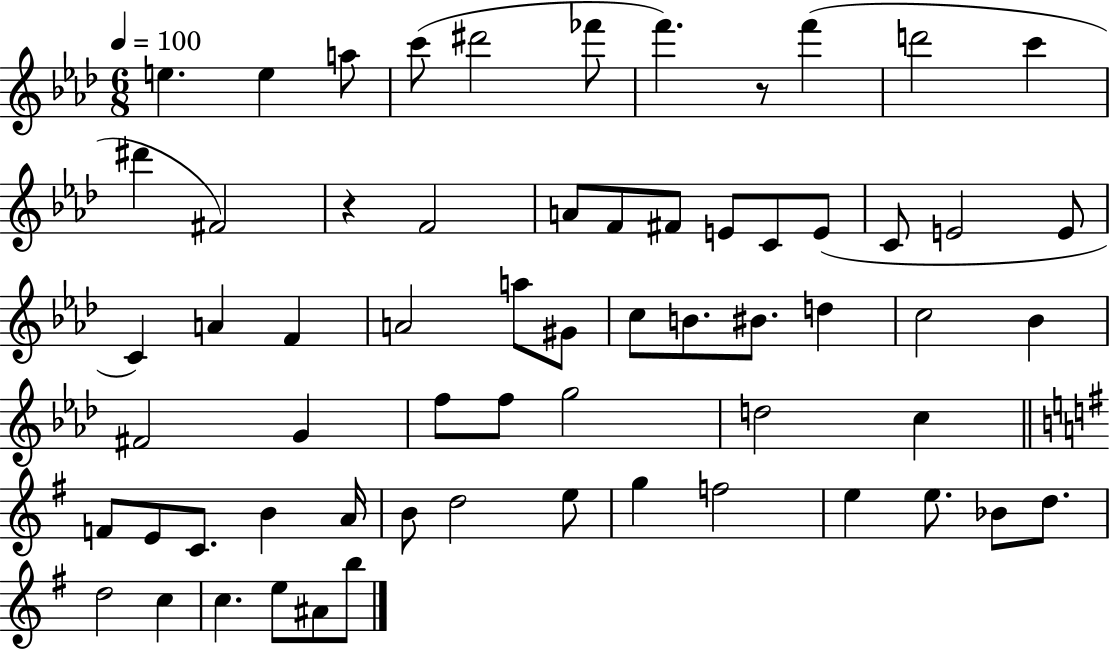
X:1
T:
M:6/8
L:1/8
Q:1/4=100
K:Ab
=e3 =e2 =a | (c' ^d'4 _f' | f'3) z (f'2 | =d'4 c'2 |
^d'2 ^F4) | z2 F4 | =A F ^F =E C (=E | C =E4 =E |
C2) =A2 F2 | =A4 =a ^G | c =B3/2 ^B3/2 =d2 | c4 B2 |
^F4 G2 | f f g4 | =d4 c2 ||
K:G
=F E C3/2 B2 A/2 | B d4 e | g2 =f4 | e2 e3/2 _B d3/2 |
d4 c2 | c3 e ^A b |]